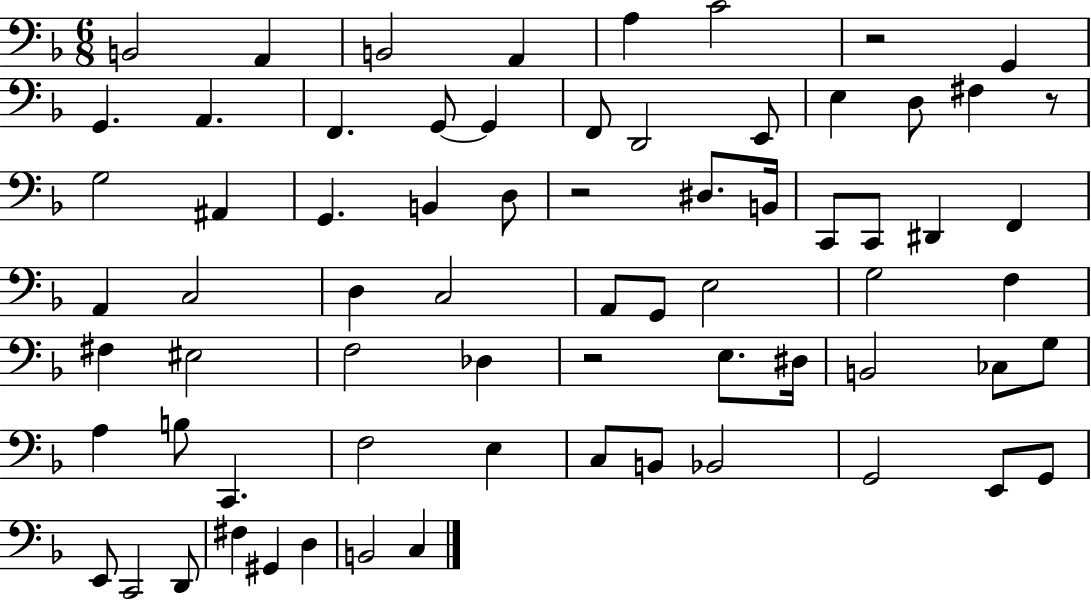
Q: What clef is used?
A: bass